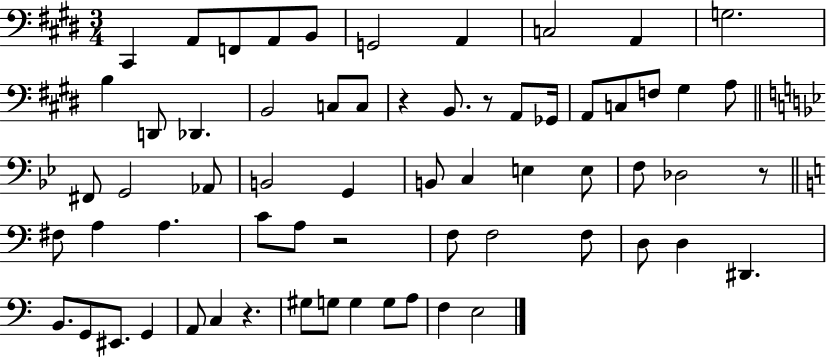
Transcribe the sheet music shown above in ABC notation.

X:1
T:
M:3/4
L:1/8
K:E clef=bass
C,,2 A,, =F,, A,, B,, | =G,,4 A,,2 | =C,4 A,,2 | =G,6 |
B,2 =D,, _D,,3 | B,,4 =C, =C, | z2 B,,3/2 z A,, _G,,/2 | A,, =C, =F, G,2 A, ||
K:Gm clef=bass
^F,, G,,4 _A,, | =B,,4 G,,2 | =B,, C,2 =E,2 =E, | F, _D,4 z ||
K:C clef=bass
^F, A,2 A,3 | C A, z4 | F, F,4 F, | D, D,2 ^D,,3 |
B,,3/2 G,, ^E,,3/2 G,,2 | A,, C,2 z3 | ^G, =G, =G,2 =G, A, | F,2 E,4 |]